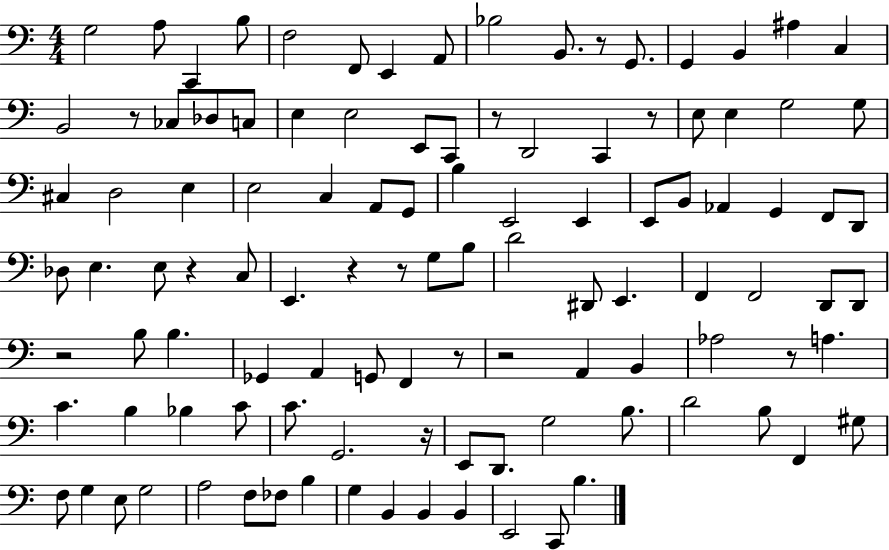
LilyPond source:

{
  \clef bass
  \numericTimeSignature
  \time 4/4
  \key c \major
  g2 a8 c,4 b8 | f2 f,8 e,4 a,8 | bes2 b,8. r8 g,8. | g,4 b,4 ais4 c4 | \break b,2 r8 ces8 des8 c8 | e4 e2 e,8 c,8 | r8 d,2 c,4 r8 | e8 e4 g2 g8 | \break cis4 d2 e4 | e2 c4 a,8 g,8 | b4 e,2 e,4 | e,8 b,8 aes,4 g,4 f,8 d,8 | \break des8 e4. e8 r4 c8 | e,4. r4 r8 g8 b8 | d'2 dis,8 e,4. | f,4 f,2 d,8 d,8 | \break r2 b8 b4. | ges,4 a,4 g,8 f,4 r8 | r2 a,4 b,4 | aes2 r8 a4. | \break c'4. b4 bes4 c'8 | c'8. g,2. r16 | e,8 d,8. g2 b8. | d'2 b8 f,4 gis8 | \break f8 g4 e8 g2 | a2 f8 fes8 b4 | g4 b,4 b,4 b,4 | e,2 c,8 b4. | \break \bar "|."
}